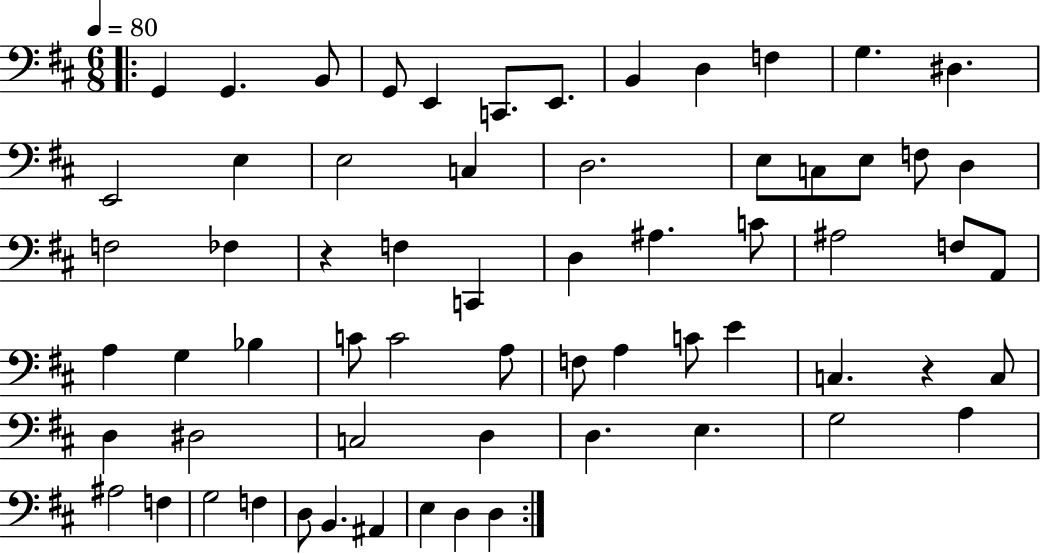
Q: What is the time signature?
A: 6/8